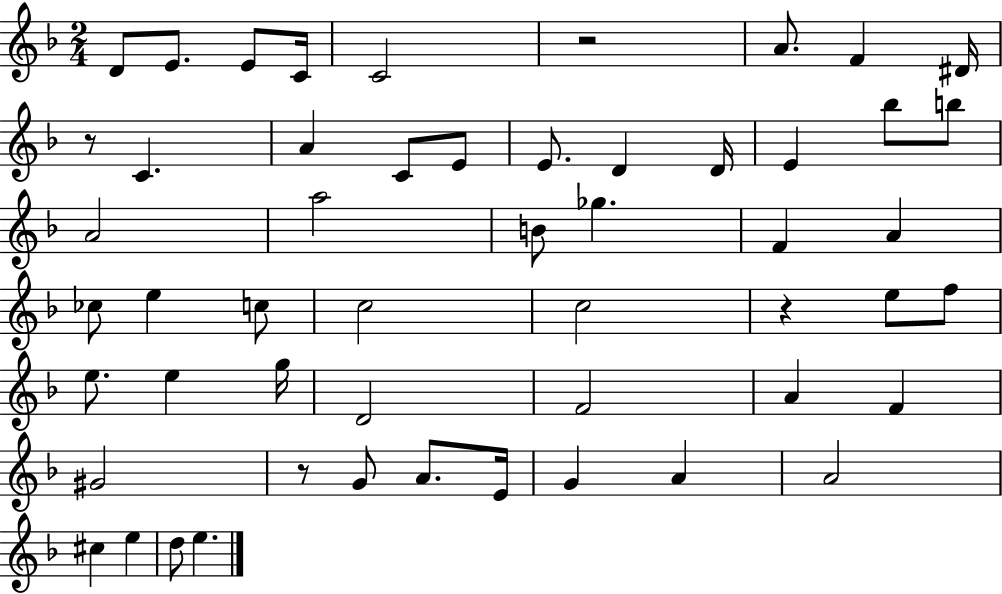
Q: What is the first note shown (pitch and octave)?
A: D4